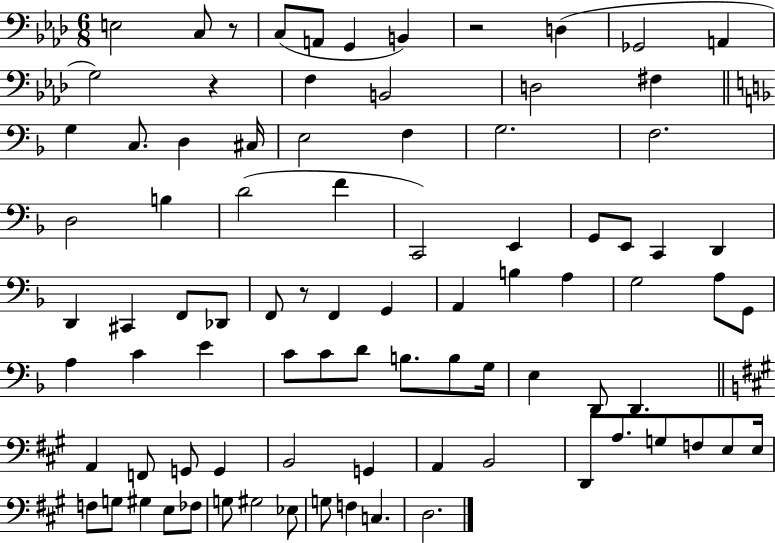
{
  \clef bass
  \numericTimeSignature
  \time 6/8
  \key aes \major
  e2 c8 r8 | c8( a,8 g,4 b,4) | r2 d4( | ges,2 a,4 | \break g2) r4 | f4 b,2 | d2 fis4 | \bar "||" \break \key d \minor g4 c8. d4 cis16 | e2 f4 | g2. | f2. | \break d2 b4 | d'2( f'4 | c,2) e,4 | g,8 e,8 c,4 d,4 | \break d,4 cis,4 f,8 des,8 | f,8 r8 f,4 g,4 | a,4 b4 a4 | g2 a8 g,8 | \break a4 c'4 e'4 | c'8 c'8 d'8 b8. b8 g16 | e4 d,8 d,4. | \bar "||" \break \key a \major a,4 f,8 g,8 g,4 | b,2 g,4 | a,4 b,2 | d,8 a8. g8 f8 e8 e16 | \break f8 g8 gis4 e8 fes8 | g8 gis2 ees8 | g8 f4 c4. | d2. | \break \bar "|."
}